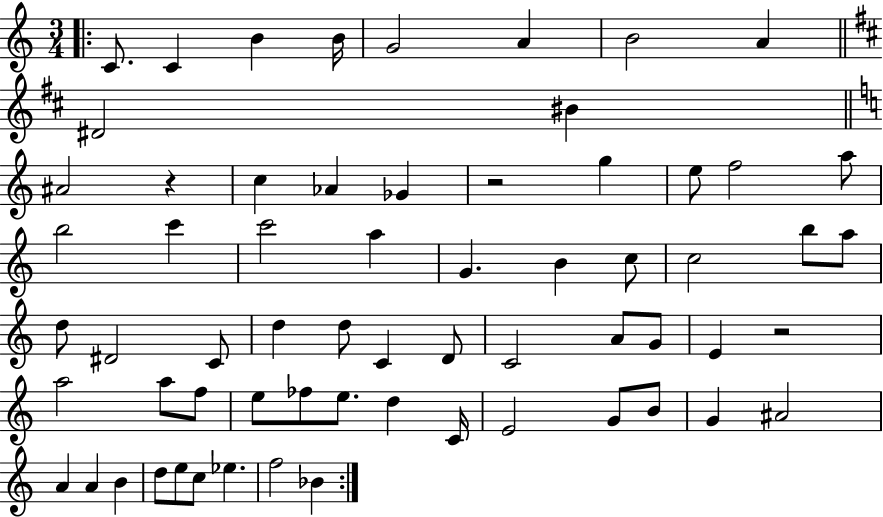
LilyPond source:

{
  \clef treble
  \numericTimeSignature
  \time 3/4
  \key c \major
  \repeat volta 2 { \bar ".|:" c'8. c'4 b'4 b'16 | g'2 a'4 | b'2 a'4 | \bar "||" \break \key b \minor dis'2 bis'4 | \bar "||" \break \key c \major ais'2 r4 | c''4 aes'4 ges'4 | r2 g''4 | e''8 f''2 a''8 | \break b''2 c'''4 | c'''2 a''4 | g'4. b'4 c''8 | c''2 b''8 a''8 | \break d''8 dis'2 c'8 | d''4 d''8 c'4 d'8 | c'2 a'8 g'8 | e'4 r2 | \break a''2 a''8 f''8 | e''8 fes''8 e''8. d''4 c'16 | e'2 g'8 b'8 | g'4 ais'2 | \break a'4 a'4 b'4 | d''8 e''8 c''8 ees''4. | f''2 bes'4 | }
}